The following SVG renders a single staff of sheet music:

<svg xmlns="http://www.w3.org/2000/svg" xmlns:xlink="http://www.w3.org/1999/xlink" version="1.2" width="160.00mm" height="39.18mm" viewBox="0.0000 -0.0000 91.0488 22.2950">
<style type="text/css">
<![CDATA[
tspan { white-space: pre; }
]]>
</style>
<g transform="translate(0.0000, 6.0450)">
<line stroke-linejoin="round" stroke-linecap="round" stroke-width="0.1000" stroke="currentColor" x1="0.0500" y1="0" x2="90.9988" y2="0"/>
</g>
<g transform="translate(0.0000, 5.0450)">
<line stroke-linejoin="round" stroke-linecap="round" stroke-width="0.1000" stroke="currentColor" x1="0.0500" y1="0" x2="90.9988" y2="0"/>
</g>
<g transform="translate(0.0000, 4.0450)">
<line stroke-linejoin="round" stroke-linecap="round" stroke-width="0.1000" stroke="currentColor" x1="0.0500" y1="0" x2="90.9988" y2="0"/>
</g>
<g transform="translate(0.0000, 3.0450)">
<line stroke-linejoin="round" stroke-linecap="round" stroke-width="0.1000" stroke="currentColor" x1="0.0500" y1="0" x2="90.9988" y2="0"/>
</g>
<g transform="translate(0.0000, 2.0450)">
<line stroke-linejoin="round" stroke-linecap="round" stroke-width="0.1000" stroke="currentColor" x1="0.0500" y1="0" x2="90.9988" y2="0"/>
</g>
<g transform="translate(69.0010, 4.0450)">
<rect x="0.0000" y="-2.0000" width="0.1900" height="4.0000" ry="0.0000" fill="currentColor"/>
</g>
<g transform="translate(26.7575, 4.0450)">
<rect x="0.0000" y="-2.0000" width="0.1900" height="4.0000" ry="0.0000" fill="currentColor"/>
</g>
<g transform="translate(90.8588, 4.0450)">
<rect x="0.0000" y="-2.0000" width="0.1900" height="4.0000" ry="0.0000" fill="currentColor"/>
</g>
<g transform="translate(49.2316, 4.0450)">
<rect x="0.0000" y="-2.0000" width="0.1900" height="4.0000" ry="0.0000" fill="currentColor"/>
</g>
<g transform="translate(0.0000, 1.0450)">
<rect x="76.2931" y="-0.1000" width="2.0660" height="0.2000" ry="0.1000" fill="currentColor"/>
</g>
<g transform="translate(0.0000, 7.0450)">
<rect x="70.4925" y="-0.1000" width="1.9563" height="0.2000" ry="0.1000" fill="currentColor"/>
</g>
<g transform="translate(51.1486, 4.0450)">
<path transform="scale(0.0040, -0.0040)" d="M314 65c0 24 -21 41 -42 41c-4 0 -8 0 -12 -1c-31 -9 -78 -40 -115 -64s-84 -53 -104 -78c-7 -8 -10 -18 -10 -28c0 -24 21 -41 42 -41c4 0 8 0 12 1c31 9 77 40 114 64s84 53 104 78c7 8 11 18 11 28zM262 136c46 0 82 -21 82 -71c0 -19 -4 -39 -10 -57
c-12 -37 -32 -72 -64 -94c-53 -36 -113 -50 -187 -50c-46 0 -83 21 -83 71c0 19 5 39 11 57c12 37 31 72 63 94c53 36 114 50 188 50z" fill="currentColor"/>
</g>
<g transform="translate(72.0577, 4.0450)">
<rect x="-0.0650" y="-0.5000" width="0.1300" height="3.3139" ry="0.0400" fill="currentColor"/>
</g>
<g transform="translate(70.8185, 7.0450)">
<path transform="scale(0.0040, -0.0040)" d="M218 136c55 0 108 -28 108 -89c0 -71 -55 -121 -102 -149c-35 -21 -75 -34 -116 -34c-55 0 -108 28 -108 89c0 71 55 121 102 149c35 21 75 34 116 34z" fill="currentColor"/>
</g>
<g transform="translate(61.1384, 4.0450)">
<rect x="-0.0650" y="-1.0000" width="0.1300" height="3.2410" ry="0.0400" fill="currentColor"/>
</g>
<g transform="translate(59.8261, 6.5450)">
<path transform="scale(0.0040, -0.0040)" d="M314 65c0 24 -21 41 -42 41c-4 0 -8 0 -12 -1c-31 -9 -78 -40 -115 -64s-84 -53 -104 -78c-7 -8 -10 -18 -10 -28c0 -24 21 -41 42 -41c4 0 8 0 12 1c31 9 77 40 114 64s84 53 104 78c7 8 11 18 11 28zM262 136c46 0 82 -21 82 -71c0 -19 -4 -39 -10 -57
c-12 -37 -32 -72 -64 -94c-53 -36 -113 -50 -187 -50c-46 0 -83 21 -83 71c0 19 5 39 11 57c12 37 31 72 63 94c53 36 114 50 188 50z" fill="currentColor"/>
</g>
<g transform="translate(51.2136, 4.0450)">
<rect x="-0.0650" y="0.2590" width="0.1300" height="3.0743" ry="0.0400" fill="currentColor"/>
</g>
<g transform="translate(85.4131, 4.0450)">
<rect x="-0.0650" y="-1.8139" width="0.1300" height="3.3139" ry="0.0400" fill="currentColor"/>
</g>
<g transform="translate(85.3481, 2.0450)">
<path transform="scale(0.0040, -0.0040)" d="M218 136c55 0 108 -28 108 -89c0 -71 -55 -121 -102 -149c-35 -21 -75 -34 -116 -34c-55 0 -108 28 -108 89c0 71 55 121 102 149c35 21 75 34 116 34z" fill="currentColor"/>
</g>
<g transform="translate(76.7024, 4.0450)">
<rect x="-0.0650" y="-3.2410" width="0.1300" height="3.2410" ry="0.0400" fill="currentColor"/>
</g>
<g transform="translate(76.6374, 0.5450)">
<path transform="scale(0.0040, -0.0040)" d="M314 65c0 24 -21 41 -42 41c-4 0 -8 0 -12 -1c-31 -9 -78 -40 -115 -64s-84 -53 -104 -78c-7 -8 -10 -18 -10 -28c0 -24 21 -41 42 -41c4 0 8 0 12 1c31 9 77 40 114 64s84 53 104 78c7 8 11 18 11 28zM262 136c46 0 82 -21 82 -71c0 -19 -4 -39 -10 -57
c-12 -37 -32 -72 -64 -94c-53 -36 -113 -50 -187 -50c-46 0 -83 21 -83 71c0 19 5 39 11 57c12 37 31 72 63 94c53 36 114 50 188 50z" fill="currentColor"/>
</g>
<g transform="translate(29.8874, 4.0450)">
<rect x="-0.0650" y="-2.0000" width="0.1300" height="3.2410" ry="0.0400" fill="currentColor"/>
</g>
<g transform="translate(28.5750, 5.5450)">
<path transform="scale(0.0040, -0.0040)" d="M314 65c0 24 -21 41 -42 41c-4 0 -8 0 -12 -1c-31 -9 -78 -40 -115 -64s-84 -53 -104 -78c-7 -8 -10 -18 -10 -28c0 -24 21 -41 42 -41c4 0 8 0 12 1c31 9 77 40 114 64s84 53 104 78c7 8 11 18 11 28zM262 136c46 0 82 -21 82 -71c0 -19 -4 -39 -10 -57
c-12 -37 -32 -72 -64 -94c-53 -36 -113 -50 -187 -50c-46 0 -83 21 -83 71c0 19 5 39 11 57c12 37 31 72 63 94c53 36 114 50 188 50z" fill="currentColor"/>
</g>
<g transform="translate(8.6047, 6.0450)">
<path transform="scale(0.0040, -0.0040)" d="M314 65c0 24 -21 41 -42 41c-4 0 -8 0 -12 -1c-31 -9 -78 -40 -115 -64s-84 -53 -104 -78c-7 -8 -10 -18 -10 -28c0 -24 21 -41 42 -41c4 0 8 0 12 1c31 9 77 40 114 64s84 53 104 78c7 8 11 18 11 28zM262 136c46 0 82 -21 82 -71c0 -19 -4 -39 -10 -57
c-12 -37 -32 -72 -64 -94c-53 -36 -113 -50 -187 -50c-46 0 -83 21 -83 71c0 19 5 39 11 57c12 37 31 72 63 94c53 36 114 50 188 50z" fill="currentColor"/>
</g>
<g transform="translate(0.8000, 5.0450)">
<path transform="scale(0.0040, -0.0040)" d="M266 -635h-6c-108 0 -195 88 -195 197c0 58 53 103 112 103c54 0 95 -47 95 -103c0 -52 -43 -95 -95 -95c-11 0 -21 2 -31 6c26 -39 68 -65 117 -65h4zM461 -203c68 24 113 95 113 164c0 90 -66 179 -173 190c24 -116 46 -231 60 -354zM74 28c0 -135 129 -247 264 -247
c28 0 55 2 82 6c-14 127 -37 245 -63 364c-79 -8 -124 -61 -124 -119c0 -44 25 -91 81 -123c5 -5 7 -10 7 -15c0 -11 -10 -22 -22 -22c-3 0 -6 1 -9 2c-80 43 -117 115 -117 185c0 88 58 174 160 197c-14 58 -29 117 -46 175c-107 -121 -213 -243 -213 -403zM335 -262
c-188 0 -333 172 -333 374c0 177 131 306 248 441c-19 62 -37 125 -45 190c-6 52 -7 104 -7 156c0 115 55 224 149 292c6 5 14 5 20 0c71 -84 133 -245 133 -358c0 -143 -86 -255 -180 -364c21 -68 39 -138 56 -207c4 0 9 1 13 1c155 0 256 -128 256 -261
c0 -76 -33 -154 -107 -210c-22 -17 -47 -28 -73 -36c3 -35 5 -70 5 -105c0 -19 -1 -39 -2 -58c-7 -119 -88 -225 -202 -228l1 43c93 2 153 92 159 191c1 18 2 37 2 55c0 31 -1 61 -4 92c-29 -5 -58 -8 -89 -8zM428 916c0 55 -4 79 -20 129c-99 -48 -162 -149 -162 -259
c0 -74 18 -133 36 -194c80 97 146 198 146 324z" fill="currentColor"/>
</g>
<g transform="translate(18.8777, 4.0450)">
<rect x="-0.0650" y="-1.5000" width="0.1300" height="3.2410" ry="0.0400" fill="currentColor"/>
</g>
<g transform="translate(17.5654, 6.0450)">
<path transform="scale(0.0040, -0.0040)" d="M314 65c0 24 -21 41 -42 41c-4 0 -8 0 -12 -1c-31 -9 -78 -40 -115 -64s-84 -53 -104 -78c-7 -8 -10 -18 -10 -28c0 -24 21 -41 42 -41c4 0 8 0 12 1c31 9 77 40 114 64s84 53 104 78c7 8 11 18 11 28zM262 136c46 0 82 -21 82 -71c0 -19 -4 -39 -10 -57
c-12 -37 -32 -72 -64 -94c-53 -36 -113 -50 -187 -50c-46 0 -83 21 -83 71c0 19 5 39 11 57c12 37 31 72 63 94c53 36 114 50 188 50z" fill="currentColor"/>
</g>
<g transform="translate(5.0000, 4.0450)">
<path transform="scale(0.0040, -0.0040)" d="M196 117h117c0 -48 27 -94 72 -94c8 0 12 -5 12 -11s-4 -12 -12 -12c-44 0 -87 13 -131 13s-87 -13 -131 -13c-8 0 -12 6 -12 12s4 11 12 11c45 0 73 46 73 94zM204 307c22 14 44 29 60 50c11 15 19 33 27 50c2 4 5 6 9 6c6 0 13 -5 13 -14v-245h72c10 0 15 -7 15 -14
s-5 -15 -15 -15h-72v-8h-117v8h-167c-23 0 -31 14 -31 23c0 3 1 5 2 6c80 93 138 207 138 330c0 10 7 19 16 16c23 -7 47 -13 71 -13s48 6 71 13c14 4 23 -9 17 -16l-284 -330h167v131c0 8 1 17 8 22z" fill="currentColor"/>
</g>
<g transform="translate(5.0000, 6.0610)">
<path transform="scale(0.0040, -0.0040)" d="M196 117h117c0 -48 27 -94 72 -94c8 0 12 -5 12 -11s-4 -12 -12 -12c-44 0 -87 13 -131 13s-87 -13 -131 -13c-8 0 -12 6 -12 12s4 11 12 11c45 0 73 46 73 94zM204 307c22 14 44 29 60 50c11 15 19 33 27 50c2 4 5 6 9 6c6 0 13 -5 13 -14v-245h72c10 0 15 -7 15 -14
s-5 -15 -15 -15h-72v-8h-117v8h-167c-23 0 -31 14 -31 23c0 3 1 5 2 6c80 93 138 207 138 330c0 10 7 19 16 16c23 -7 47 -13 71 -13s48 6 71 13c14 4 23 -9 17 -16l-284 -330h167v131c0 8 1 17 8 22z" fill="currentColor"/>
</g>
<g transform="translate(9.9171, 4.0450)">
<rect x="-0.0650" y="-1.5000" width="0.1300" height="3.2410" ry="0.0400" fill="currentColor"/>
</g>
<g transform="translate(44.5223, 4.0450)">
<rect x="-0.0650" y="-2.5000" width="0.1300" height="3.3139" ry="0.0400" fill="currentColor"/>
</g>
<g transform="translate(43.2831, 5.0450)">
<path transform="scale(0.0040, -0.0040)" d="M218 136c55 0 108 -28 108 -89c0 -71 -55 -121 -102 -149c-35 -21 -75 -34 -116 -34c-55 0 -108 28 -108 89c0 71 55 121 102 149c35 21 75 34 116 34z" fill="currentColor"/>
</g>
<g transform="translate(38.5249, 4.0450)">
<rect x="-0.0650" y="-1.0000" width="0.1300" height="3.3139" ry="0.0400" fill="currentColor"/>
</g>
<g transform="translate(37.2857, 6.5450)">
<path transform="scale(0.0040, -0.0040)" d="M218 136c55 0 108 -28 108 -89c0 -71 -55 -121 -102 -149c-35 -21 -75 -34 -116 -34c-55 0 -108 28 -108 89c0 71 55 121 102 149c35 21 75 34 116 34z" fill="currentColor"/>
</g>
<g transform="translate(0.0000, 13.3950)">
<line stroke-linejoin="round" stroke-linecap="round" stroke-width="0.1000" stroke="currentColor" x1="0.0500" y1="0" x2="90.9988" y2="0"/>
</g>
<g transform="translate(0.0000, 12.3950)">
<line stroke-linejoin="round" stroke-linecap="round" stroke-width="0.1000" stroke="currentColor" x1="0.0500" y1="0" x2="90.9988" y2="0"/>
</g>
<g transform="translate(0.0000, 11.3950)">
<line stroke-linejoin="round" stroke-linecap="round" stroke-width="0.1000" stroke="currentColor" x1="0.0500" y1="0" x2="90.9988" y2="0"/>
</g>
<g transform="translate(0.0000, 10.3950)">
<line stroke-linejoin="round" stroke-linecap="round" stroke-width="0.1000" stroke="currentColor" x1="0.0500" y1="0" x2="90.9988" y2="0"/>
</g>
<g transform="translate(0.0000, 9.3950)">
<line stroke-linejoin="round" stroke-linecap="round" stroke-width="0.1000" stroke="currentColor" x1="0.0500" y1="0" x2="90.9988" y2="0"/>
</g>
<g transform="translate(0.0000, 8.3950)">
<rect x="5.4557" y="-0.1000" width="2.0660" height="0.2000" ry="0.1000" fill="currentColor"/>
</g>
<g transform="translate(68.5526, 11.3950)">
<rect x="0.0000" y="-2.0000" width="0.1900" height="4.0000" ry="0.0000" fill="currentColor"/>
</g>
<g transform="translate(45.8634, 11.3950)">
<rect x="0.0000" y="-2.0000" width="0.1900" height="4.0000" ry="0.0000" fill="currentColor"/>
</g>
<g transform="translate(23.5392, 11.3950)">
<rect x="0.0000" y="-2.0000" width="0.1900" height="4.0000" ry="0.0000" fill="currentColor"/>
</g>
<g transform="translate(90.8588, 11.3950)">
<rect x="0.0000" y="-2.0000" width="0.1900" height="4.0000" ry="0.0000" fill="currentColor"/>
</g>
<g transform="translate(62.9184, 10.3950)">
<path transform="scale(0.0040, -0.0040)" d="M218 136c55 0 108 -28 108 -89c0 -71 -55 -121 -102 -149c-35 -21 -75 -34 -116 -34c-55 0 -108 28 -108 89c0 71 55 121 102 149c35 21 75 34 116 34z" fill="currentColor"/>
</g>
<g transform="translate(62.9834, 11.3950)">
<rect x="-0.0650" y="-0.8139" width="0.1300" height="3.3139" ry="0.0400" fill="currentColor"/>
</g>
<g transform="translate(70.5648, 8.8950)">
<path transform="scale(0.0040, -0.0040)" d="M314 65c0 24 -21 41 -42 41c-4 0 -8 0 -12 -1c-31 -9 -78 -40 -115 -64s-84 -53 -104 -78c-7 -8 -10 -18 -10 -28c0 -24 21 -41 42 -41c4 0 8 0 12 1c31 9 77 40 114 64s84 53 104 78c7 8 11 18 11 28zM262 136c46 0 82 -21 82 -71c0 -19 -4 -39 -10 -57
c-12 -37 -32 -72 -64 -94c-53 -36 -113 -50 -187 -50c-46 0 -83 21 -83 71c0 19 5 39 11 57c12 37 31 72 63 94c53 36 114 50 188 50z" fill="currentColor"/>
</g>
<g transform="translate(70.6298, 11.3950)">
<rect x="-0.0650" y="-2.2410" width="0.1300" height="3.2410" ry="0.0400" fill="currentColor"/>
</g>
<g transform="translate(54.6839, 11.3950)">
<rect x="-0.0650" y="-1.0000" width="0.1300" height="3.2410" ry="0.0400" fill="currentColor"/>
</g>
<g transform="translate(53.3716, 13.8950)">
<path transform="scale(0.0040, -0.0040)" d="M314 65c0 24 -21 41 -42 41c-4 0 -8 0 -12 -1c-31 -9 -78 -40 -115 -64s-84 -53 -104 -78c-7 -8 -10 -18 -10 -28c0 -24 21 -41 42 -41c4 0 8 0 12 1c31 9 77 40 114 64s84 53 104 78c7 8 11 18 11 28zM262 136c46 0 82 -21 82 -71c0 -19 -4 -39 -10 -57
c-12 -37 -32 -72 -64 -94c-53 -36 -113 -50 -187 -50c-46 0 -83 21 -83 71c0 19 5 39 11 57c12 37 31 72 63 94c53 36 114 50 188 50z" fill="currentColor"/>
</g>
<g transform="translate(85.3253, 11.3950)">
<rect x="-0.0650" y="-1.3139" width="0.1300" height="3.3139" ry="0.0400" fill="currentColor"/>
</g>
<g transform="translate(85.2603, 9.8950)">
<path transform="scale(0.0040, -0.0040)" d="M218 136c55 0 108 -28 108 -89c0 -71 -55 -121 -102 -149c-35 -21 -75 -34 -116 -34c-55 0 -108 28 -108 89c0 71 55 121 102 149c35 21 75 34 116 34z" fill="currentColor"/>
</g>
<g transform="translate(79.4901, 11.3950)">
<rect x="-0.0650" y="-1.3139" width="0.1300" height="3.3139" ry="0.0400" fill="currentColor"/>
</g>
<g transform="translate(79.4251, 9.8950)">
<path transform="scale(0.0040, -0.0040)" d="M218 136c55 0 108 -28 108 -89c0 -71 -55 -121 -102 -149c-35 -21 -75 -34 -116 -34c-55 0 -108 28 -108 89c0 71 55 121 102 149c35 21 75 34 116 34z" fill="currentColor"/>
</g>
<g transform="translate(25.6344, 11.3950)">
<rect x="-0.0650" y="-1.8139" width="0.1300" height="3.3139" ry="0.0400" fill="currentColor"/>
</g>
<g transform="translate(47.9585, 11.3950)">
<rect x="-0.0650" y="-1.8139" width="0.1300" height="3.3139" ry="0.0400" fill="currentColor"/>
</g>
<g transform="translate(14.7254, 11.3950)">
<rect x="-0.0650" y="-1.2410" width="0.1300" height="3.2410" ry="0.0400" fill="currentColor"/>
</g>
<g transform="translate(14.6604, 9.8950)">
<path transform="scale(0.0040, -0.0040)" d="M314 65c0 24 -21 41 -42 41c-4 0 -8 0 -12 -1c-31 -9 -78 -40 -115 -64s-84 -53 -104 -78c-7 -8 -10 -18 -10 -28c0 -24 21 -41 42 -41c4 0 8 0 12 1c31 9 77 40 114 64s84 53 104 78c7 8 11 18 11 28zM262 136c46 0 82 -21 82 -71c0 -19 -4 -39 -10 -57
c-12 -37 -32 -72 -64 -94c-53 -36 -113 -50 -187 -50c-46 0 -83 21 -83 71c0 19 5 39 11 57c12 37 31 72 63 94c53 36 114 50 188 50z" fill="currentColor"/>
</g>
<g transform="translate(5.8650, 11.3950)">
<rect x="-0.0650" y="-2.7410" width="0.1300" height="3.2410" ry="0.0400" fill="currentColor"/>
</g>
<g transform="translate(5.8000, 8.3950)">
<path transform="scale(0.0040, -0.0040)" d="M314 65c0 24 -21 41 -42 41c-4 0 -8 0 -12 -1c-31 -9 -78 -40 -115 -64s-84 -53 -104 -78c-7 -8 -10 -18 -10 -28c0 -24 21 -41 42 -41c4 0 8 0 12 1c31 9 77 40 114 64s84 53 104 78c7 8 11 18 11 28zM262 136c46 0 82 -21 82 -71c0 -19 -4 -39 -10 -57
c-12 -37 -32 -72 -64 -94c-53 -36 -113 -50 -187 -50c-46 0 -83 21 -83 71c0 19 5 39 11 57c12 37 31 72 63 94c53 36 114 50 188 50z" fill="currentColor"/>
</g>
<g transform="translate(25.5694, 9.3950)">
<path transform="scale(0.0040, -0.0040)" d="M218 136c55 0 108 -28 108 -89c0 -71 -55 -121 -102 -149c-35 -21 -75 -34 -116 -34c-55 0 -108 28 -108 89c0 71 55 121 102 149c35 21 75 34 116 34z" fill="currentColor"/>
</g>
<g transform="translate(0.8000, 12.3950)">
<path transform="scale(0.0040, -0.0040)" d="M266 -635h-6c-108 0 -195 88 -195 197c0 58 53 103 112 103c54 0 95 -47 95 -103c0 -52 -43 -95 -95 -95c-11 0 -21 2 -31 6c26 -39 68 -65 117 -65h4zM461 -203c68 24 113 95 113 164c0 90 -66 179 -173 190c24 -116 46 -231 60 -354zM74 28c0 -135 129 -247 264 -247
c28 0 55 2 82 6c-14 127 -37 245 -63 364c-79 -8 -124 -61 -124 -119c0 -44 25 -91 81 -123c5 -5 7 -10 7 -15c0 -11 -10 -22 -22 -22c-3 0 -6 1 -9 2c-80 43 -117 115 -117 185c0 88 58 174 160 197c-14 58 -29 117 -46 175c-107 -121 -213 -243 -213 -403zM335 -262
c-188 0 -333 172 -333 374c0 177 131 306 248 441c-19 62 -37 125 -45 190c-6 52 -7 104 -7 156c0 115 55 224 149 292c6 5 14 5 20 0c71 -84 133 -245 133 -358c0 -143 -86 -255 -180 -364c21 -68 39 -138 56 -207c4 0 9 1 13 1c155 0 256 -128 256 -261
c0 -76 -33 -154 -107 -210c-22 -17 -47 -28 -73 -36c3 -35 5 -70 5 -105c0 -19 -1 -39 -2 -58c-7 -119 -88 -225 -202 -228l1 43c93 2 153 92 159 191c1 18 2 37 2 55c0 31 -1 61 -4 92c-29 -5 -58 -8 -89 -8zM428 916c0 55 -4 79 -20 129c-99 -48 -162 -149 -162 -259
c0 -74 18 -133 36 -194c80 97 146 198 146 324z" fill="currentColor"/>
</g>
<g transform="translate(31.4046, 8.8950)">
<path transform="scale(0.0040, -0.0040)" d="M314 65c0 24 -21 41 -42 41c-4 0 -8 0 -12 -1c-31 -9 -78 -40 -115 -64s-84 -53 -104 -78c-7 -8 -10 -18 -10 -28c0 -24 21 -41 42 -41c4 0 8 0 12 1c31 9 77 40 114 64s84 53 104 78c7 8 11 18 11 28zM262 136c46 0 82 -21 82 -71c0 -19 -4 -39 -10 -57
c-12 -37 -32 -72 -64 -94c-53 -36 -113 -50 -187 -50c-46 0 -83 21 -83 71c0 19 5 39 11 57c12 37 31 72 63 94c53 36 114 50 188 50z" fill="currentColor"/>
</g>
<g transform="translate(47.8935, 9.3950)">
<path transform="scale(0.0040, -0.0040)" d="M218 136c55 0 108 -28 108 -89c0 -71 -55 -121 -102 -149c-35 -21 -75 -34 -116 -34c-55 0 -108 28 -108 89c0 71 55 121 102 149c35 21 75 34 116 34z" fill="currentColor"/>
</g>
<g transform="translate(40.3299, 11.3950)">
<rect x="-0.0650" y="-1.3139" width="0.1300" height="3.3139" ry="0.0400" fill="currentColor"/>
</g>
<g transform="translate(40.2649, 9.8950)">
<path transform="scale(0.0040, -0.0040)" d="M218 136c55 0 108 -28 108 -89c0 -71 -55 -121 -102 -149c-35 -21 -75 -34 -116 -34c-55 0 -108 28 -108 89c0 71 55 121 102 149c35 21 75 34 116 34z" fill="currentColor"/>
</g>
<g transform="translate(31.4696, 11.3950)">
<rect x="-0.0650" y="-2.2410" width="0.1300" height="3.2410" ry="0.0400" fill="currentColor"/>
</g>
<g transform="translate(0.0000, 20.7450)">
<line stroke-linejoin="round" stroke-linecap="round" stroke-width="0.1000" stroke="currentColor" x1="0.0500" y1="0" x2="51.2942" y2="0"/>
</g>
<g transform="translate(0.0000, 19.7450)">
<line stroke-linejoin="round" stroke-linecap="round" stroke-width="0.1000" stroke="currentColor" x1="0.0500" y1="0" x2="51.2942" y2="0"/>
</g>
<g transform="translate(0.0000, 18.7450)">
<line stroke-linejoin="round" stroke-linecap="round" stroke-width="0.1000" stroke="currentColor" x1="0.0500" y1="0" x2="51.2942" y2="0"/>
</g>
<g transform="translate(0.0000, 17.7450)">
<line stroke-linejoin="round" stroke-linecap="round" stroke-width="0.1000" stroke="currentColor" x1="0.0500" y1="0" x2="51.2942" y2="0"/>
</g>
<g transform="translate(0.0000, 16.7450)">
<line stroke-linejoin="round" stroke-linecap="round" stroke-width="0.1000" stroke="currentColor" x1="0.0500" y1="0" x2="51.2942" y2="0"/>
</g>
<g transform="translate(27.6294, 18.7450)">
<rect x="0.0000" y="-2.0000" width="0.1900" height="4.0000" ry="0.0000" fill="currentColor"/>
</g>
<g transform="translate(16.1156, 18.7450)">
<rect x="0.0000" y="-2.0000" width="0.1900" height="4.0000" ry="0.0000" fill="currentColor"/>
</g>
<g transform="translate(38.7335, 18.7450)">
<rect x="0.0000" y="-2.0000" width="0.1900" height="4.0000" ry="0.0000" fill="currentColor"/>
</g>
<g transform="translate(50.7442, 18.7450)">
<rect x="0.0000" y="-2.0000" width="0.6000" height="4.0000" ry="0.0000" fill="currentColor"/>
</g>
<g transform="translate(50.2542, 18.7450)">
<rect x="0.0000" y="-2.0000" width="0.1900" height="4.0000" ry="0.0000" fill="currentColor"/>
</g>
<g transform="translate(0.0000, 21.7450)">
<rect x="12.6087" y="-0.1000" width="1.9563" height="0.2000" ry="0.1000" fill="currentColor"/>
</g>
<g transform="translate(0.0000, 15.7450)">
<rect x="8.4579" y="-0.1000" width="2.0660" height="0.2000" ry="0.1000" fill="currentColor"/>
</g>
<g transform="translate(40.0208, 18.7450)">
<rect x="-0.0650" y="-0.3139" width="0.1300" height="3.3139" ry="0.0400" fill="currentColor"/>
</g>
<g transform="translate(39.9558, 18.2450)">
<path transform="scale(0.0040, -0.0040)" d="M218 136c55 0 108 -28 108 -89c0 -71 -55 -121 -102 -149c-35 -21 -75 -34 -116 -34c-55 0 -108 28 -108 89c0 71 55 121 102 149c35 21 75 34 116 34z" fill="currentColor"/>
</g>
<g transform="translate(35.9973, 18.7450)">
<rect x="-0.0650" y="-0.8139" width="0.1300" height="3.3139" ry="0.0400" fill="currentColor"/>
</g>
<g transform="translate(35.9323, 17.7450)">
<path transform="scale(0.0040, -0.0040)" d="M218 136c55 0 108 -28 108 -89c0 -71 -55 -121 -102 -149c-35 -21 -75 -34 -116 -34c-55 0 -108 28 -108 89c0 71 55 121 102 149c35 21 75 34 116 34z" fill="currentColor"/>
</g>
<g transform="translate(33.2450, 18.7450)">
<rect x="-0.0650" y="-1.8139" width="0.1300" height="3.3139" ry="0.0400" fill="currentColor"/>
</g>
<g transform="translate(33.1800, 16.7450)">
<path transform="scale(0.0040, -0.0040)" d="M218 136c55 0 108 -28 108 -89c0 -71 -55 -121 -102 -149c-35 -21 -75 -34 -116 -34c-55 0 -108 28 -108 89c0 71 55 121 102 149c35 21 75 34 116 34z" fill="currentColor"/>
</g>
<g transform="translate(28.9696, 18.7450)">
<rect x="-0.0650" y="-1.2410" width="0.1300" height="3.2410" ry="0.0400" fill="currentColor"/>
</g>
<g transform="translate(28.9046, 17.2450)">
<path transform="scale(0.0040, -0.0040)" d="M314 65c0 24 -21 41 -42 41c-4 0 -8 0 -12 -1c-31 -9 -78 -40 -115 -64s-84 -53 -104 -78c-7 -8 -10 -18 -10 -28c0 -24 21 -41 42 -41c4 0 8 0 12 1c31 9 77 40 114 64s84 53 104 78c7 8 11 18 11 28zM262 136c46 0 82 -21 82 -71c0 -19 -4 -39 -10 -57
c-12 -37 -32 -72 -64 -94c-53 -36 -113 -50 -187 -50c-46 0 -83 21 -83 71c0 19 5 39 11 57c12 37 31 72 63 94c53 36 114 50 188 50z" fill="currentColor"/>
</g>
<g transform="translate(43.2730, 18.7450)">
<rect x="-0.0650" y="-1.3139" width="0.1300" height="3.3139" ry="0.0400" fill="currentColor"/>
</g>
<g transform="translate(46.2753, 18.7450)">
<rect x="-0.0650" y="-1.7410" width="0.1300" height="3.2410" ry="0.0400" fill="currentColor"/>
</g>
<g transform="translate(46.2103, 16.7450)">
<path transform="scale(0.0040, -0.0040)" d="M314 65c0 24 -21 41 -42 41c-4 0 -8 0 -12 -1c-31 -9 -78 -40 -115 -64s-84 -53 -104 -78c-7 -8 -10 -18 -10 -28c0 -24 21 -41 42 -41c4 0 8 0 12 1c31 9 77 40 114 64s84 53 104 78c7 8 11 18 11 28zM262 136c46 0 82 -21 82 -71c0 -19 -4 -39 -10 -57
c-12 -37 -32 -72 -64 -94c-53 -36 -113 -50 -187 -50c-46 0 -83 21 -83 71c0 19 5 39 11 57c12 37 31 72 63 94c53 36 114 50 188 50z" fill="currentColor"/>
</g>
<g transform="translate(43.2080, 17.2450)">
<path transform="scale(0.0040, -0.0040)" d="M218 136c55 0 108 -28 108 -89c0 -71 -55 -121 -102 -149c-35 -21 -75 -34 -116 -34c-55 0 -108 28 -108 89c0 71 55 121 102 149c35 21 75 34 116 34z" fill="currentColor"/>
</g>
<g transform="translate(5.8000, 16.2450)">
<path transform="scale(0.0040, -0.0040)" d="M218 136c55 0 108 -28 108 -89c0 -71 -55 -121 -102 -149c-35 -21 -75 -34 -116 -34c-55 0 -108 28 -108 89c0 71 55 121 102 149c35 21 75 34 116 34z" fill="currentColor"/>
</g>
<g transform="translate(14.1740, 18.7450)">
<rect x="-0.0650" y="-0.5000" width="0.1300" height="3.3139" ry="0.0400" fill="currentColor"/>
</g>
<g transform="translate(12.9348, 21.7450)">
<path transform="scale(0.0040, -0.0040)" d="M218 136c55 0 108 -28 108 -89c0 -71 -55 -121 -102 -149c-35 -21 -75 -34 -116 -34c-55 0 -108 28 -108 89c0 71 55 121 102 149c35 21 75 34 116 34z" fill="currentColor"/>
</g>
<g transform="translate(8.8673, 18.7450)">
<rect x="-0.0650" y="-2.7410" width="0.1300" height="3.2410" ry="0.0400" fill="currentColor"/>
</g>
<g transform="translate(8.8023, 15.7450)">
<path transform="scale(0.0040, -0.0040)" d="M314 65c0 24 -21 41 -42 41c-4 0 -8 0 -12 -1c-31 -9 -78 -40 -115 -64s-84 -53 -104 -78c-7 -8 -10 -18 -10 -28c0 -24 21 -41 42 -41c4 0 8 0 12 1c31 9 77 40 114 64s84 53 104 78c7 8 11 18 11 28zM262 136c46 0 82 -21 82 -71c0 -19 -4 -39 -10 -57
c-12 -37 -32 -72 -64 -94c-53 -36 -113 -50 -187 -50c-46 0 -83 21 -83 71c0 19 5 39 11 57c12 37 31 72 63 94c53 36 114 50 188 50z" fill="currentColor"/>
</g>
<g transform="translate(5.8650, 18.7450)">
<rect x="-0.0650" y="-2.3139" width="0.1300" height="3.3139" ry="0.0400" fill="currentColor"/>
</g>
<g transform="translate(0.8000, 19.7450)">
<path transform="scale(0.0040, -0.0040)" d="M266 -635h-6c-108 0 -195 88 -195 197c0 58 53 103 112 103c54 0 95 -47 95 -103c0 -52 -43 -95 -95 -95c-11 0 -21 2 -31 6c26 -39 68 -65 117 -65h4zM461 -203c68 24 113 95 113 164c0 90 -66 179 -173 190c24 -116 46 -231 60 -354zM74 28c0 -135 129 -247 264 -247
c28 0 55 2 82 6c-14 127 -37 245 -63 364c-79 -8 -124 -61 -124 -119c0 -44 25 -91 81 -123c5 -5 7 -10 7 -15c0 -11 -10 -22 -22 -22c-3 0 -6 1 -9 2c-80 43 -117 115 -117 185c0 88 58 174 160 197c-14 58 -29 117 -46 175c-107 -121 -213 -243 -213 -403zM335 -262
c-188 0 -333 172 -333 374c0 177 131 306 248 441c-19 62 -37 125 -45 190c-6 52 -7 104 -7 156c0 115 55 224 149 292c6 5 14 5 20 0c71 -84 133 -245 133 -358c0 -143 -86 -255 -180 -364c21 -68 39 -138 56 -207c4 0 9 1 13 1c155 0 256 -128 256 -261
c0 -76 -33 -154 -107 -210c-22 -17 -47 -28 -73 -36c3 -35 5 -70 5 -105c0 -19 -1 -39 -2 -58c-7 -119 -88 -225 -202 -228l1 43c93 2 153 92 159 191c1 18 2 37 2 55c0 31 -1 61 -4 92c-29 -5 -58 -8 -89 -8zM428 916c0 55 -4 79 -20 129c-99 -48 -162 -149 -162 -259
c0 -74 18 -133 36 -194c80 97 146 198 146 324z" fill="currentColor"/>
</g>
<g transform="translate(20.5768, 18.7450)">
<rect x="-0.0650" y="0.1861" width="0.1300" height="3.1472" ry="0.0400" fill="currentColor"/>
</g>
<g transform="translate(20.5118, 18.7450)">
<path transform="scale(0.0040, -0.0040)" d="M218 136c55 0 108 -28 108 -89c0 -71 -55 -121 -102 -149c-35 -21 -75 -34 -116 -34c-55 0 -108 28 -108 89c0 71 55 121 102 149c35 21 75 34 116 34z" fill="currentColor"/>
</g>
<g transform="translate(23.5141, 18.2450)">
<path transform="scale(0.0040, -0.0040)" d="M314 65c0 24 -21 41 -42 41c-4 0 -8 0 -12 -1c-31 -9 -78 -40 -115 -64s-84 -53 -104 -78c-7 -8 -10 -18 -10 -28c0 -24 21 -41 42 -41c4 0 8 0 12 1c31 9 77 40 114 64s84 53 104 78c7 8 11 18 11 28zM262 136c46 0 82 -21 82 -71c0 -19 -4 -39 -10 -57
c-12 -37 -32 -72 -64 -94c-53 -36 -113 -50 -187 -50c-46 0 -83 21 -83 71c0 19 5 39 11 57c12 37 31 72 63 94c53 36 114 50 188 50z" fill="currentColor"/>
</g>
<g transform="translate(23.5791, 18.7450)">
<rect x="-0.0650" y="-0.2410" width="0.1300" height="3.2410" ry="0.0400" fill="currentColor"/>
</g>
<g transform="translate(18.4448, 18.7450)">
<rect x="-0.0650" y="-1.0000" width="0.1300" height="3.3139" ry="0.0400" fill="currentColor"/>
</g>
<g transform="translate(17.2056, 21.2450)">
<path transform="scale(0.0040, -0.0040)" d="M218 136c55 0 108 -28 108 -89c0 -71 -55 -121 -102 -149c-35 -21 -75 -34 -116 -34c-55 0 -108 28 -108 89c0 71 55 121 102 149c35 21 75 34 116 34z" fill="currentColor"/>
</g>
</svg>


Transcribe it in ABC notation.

X:1
T:
M:4/4
L:1/8
K:C
E4 E4 | F4 D2 G2 | B4 D4 | C2 b4 f2 |
a4 e4 | f2 g4 e2 | f2 D4 d2 | g4 e2 e2 |
g2 a4 C2 | D2 B2 c4 | e4 f2 d2 | c2 e2 f4 |]